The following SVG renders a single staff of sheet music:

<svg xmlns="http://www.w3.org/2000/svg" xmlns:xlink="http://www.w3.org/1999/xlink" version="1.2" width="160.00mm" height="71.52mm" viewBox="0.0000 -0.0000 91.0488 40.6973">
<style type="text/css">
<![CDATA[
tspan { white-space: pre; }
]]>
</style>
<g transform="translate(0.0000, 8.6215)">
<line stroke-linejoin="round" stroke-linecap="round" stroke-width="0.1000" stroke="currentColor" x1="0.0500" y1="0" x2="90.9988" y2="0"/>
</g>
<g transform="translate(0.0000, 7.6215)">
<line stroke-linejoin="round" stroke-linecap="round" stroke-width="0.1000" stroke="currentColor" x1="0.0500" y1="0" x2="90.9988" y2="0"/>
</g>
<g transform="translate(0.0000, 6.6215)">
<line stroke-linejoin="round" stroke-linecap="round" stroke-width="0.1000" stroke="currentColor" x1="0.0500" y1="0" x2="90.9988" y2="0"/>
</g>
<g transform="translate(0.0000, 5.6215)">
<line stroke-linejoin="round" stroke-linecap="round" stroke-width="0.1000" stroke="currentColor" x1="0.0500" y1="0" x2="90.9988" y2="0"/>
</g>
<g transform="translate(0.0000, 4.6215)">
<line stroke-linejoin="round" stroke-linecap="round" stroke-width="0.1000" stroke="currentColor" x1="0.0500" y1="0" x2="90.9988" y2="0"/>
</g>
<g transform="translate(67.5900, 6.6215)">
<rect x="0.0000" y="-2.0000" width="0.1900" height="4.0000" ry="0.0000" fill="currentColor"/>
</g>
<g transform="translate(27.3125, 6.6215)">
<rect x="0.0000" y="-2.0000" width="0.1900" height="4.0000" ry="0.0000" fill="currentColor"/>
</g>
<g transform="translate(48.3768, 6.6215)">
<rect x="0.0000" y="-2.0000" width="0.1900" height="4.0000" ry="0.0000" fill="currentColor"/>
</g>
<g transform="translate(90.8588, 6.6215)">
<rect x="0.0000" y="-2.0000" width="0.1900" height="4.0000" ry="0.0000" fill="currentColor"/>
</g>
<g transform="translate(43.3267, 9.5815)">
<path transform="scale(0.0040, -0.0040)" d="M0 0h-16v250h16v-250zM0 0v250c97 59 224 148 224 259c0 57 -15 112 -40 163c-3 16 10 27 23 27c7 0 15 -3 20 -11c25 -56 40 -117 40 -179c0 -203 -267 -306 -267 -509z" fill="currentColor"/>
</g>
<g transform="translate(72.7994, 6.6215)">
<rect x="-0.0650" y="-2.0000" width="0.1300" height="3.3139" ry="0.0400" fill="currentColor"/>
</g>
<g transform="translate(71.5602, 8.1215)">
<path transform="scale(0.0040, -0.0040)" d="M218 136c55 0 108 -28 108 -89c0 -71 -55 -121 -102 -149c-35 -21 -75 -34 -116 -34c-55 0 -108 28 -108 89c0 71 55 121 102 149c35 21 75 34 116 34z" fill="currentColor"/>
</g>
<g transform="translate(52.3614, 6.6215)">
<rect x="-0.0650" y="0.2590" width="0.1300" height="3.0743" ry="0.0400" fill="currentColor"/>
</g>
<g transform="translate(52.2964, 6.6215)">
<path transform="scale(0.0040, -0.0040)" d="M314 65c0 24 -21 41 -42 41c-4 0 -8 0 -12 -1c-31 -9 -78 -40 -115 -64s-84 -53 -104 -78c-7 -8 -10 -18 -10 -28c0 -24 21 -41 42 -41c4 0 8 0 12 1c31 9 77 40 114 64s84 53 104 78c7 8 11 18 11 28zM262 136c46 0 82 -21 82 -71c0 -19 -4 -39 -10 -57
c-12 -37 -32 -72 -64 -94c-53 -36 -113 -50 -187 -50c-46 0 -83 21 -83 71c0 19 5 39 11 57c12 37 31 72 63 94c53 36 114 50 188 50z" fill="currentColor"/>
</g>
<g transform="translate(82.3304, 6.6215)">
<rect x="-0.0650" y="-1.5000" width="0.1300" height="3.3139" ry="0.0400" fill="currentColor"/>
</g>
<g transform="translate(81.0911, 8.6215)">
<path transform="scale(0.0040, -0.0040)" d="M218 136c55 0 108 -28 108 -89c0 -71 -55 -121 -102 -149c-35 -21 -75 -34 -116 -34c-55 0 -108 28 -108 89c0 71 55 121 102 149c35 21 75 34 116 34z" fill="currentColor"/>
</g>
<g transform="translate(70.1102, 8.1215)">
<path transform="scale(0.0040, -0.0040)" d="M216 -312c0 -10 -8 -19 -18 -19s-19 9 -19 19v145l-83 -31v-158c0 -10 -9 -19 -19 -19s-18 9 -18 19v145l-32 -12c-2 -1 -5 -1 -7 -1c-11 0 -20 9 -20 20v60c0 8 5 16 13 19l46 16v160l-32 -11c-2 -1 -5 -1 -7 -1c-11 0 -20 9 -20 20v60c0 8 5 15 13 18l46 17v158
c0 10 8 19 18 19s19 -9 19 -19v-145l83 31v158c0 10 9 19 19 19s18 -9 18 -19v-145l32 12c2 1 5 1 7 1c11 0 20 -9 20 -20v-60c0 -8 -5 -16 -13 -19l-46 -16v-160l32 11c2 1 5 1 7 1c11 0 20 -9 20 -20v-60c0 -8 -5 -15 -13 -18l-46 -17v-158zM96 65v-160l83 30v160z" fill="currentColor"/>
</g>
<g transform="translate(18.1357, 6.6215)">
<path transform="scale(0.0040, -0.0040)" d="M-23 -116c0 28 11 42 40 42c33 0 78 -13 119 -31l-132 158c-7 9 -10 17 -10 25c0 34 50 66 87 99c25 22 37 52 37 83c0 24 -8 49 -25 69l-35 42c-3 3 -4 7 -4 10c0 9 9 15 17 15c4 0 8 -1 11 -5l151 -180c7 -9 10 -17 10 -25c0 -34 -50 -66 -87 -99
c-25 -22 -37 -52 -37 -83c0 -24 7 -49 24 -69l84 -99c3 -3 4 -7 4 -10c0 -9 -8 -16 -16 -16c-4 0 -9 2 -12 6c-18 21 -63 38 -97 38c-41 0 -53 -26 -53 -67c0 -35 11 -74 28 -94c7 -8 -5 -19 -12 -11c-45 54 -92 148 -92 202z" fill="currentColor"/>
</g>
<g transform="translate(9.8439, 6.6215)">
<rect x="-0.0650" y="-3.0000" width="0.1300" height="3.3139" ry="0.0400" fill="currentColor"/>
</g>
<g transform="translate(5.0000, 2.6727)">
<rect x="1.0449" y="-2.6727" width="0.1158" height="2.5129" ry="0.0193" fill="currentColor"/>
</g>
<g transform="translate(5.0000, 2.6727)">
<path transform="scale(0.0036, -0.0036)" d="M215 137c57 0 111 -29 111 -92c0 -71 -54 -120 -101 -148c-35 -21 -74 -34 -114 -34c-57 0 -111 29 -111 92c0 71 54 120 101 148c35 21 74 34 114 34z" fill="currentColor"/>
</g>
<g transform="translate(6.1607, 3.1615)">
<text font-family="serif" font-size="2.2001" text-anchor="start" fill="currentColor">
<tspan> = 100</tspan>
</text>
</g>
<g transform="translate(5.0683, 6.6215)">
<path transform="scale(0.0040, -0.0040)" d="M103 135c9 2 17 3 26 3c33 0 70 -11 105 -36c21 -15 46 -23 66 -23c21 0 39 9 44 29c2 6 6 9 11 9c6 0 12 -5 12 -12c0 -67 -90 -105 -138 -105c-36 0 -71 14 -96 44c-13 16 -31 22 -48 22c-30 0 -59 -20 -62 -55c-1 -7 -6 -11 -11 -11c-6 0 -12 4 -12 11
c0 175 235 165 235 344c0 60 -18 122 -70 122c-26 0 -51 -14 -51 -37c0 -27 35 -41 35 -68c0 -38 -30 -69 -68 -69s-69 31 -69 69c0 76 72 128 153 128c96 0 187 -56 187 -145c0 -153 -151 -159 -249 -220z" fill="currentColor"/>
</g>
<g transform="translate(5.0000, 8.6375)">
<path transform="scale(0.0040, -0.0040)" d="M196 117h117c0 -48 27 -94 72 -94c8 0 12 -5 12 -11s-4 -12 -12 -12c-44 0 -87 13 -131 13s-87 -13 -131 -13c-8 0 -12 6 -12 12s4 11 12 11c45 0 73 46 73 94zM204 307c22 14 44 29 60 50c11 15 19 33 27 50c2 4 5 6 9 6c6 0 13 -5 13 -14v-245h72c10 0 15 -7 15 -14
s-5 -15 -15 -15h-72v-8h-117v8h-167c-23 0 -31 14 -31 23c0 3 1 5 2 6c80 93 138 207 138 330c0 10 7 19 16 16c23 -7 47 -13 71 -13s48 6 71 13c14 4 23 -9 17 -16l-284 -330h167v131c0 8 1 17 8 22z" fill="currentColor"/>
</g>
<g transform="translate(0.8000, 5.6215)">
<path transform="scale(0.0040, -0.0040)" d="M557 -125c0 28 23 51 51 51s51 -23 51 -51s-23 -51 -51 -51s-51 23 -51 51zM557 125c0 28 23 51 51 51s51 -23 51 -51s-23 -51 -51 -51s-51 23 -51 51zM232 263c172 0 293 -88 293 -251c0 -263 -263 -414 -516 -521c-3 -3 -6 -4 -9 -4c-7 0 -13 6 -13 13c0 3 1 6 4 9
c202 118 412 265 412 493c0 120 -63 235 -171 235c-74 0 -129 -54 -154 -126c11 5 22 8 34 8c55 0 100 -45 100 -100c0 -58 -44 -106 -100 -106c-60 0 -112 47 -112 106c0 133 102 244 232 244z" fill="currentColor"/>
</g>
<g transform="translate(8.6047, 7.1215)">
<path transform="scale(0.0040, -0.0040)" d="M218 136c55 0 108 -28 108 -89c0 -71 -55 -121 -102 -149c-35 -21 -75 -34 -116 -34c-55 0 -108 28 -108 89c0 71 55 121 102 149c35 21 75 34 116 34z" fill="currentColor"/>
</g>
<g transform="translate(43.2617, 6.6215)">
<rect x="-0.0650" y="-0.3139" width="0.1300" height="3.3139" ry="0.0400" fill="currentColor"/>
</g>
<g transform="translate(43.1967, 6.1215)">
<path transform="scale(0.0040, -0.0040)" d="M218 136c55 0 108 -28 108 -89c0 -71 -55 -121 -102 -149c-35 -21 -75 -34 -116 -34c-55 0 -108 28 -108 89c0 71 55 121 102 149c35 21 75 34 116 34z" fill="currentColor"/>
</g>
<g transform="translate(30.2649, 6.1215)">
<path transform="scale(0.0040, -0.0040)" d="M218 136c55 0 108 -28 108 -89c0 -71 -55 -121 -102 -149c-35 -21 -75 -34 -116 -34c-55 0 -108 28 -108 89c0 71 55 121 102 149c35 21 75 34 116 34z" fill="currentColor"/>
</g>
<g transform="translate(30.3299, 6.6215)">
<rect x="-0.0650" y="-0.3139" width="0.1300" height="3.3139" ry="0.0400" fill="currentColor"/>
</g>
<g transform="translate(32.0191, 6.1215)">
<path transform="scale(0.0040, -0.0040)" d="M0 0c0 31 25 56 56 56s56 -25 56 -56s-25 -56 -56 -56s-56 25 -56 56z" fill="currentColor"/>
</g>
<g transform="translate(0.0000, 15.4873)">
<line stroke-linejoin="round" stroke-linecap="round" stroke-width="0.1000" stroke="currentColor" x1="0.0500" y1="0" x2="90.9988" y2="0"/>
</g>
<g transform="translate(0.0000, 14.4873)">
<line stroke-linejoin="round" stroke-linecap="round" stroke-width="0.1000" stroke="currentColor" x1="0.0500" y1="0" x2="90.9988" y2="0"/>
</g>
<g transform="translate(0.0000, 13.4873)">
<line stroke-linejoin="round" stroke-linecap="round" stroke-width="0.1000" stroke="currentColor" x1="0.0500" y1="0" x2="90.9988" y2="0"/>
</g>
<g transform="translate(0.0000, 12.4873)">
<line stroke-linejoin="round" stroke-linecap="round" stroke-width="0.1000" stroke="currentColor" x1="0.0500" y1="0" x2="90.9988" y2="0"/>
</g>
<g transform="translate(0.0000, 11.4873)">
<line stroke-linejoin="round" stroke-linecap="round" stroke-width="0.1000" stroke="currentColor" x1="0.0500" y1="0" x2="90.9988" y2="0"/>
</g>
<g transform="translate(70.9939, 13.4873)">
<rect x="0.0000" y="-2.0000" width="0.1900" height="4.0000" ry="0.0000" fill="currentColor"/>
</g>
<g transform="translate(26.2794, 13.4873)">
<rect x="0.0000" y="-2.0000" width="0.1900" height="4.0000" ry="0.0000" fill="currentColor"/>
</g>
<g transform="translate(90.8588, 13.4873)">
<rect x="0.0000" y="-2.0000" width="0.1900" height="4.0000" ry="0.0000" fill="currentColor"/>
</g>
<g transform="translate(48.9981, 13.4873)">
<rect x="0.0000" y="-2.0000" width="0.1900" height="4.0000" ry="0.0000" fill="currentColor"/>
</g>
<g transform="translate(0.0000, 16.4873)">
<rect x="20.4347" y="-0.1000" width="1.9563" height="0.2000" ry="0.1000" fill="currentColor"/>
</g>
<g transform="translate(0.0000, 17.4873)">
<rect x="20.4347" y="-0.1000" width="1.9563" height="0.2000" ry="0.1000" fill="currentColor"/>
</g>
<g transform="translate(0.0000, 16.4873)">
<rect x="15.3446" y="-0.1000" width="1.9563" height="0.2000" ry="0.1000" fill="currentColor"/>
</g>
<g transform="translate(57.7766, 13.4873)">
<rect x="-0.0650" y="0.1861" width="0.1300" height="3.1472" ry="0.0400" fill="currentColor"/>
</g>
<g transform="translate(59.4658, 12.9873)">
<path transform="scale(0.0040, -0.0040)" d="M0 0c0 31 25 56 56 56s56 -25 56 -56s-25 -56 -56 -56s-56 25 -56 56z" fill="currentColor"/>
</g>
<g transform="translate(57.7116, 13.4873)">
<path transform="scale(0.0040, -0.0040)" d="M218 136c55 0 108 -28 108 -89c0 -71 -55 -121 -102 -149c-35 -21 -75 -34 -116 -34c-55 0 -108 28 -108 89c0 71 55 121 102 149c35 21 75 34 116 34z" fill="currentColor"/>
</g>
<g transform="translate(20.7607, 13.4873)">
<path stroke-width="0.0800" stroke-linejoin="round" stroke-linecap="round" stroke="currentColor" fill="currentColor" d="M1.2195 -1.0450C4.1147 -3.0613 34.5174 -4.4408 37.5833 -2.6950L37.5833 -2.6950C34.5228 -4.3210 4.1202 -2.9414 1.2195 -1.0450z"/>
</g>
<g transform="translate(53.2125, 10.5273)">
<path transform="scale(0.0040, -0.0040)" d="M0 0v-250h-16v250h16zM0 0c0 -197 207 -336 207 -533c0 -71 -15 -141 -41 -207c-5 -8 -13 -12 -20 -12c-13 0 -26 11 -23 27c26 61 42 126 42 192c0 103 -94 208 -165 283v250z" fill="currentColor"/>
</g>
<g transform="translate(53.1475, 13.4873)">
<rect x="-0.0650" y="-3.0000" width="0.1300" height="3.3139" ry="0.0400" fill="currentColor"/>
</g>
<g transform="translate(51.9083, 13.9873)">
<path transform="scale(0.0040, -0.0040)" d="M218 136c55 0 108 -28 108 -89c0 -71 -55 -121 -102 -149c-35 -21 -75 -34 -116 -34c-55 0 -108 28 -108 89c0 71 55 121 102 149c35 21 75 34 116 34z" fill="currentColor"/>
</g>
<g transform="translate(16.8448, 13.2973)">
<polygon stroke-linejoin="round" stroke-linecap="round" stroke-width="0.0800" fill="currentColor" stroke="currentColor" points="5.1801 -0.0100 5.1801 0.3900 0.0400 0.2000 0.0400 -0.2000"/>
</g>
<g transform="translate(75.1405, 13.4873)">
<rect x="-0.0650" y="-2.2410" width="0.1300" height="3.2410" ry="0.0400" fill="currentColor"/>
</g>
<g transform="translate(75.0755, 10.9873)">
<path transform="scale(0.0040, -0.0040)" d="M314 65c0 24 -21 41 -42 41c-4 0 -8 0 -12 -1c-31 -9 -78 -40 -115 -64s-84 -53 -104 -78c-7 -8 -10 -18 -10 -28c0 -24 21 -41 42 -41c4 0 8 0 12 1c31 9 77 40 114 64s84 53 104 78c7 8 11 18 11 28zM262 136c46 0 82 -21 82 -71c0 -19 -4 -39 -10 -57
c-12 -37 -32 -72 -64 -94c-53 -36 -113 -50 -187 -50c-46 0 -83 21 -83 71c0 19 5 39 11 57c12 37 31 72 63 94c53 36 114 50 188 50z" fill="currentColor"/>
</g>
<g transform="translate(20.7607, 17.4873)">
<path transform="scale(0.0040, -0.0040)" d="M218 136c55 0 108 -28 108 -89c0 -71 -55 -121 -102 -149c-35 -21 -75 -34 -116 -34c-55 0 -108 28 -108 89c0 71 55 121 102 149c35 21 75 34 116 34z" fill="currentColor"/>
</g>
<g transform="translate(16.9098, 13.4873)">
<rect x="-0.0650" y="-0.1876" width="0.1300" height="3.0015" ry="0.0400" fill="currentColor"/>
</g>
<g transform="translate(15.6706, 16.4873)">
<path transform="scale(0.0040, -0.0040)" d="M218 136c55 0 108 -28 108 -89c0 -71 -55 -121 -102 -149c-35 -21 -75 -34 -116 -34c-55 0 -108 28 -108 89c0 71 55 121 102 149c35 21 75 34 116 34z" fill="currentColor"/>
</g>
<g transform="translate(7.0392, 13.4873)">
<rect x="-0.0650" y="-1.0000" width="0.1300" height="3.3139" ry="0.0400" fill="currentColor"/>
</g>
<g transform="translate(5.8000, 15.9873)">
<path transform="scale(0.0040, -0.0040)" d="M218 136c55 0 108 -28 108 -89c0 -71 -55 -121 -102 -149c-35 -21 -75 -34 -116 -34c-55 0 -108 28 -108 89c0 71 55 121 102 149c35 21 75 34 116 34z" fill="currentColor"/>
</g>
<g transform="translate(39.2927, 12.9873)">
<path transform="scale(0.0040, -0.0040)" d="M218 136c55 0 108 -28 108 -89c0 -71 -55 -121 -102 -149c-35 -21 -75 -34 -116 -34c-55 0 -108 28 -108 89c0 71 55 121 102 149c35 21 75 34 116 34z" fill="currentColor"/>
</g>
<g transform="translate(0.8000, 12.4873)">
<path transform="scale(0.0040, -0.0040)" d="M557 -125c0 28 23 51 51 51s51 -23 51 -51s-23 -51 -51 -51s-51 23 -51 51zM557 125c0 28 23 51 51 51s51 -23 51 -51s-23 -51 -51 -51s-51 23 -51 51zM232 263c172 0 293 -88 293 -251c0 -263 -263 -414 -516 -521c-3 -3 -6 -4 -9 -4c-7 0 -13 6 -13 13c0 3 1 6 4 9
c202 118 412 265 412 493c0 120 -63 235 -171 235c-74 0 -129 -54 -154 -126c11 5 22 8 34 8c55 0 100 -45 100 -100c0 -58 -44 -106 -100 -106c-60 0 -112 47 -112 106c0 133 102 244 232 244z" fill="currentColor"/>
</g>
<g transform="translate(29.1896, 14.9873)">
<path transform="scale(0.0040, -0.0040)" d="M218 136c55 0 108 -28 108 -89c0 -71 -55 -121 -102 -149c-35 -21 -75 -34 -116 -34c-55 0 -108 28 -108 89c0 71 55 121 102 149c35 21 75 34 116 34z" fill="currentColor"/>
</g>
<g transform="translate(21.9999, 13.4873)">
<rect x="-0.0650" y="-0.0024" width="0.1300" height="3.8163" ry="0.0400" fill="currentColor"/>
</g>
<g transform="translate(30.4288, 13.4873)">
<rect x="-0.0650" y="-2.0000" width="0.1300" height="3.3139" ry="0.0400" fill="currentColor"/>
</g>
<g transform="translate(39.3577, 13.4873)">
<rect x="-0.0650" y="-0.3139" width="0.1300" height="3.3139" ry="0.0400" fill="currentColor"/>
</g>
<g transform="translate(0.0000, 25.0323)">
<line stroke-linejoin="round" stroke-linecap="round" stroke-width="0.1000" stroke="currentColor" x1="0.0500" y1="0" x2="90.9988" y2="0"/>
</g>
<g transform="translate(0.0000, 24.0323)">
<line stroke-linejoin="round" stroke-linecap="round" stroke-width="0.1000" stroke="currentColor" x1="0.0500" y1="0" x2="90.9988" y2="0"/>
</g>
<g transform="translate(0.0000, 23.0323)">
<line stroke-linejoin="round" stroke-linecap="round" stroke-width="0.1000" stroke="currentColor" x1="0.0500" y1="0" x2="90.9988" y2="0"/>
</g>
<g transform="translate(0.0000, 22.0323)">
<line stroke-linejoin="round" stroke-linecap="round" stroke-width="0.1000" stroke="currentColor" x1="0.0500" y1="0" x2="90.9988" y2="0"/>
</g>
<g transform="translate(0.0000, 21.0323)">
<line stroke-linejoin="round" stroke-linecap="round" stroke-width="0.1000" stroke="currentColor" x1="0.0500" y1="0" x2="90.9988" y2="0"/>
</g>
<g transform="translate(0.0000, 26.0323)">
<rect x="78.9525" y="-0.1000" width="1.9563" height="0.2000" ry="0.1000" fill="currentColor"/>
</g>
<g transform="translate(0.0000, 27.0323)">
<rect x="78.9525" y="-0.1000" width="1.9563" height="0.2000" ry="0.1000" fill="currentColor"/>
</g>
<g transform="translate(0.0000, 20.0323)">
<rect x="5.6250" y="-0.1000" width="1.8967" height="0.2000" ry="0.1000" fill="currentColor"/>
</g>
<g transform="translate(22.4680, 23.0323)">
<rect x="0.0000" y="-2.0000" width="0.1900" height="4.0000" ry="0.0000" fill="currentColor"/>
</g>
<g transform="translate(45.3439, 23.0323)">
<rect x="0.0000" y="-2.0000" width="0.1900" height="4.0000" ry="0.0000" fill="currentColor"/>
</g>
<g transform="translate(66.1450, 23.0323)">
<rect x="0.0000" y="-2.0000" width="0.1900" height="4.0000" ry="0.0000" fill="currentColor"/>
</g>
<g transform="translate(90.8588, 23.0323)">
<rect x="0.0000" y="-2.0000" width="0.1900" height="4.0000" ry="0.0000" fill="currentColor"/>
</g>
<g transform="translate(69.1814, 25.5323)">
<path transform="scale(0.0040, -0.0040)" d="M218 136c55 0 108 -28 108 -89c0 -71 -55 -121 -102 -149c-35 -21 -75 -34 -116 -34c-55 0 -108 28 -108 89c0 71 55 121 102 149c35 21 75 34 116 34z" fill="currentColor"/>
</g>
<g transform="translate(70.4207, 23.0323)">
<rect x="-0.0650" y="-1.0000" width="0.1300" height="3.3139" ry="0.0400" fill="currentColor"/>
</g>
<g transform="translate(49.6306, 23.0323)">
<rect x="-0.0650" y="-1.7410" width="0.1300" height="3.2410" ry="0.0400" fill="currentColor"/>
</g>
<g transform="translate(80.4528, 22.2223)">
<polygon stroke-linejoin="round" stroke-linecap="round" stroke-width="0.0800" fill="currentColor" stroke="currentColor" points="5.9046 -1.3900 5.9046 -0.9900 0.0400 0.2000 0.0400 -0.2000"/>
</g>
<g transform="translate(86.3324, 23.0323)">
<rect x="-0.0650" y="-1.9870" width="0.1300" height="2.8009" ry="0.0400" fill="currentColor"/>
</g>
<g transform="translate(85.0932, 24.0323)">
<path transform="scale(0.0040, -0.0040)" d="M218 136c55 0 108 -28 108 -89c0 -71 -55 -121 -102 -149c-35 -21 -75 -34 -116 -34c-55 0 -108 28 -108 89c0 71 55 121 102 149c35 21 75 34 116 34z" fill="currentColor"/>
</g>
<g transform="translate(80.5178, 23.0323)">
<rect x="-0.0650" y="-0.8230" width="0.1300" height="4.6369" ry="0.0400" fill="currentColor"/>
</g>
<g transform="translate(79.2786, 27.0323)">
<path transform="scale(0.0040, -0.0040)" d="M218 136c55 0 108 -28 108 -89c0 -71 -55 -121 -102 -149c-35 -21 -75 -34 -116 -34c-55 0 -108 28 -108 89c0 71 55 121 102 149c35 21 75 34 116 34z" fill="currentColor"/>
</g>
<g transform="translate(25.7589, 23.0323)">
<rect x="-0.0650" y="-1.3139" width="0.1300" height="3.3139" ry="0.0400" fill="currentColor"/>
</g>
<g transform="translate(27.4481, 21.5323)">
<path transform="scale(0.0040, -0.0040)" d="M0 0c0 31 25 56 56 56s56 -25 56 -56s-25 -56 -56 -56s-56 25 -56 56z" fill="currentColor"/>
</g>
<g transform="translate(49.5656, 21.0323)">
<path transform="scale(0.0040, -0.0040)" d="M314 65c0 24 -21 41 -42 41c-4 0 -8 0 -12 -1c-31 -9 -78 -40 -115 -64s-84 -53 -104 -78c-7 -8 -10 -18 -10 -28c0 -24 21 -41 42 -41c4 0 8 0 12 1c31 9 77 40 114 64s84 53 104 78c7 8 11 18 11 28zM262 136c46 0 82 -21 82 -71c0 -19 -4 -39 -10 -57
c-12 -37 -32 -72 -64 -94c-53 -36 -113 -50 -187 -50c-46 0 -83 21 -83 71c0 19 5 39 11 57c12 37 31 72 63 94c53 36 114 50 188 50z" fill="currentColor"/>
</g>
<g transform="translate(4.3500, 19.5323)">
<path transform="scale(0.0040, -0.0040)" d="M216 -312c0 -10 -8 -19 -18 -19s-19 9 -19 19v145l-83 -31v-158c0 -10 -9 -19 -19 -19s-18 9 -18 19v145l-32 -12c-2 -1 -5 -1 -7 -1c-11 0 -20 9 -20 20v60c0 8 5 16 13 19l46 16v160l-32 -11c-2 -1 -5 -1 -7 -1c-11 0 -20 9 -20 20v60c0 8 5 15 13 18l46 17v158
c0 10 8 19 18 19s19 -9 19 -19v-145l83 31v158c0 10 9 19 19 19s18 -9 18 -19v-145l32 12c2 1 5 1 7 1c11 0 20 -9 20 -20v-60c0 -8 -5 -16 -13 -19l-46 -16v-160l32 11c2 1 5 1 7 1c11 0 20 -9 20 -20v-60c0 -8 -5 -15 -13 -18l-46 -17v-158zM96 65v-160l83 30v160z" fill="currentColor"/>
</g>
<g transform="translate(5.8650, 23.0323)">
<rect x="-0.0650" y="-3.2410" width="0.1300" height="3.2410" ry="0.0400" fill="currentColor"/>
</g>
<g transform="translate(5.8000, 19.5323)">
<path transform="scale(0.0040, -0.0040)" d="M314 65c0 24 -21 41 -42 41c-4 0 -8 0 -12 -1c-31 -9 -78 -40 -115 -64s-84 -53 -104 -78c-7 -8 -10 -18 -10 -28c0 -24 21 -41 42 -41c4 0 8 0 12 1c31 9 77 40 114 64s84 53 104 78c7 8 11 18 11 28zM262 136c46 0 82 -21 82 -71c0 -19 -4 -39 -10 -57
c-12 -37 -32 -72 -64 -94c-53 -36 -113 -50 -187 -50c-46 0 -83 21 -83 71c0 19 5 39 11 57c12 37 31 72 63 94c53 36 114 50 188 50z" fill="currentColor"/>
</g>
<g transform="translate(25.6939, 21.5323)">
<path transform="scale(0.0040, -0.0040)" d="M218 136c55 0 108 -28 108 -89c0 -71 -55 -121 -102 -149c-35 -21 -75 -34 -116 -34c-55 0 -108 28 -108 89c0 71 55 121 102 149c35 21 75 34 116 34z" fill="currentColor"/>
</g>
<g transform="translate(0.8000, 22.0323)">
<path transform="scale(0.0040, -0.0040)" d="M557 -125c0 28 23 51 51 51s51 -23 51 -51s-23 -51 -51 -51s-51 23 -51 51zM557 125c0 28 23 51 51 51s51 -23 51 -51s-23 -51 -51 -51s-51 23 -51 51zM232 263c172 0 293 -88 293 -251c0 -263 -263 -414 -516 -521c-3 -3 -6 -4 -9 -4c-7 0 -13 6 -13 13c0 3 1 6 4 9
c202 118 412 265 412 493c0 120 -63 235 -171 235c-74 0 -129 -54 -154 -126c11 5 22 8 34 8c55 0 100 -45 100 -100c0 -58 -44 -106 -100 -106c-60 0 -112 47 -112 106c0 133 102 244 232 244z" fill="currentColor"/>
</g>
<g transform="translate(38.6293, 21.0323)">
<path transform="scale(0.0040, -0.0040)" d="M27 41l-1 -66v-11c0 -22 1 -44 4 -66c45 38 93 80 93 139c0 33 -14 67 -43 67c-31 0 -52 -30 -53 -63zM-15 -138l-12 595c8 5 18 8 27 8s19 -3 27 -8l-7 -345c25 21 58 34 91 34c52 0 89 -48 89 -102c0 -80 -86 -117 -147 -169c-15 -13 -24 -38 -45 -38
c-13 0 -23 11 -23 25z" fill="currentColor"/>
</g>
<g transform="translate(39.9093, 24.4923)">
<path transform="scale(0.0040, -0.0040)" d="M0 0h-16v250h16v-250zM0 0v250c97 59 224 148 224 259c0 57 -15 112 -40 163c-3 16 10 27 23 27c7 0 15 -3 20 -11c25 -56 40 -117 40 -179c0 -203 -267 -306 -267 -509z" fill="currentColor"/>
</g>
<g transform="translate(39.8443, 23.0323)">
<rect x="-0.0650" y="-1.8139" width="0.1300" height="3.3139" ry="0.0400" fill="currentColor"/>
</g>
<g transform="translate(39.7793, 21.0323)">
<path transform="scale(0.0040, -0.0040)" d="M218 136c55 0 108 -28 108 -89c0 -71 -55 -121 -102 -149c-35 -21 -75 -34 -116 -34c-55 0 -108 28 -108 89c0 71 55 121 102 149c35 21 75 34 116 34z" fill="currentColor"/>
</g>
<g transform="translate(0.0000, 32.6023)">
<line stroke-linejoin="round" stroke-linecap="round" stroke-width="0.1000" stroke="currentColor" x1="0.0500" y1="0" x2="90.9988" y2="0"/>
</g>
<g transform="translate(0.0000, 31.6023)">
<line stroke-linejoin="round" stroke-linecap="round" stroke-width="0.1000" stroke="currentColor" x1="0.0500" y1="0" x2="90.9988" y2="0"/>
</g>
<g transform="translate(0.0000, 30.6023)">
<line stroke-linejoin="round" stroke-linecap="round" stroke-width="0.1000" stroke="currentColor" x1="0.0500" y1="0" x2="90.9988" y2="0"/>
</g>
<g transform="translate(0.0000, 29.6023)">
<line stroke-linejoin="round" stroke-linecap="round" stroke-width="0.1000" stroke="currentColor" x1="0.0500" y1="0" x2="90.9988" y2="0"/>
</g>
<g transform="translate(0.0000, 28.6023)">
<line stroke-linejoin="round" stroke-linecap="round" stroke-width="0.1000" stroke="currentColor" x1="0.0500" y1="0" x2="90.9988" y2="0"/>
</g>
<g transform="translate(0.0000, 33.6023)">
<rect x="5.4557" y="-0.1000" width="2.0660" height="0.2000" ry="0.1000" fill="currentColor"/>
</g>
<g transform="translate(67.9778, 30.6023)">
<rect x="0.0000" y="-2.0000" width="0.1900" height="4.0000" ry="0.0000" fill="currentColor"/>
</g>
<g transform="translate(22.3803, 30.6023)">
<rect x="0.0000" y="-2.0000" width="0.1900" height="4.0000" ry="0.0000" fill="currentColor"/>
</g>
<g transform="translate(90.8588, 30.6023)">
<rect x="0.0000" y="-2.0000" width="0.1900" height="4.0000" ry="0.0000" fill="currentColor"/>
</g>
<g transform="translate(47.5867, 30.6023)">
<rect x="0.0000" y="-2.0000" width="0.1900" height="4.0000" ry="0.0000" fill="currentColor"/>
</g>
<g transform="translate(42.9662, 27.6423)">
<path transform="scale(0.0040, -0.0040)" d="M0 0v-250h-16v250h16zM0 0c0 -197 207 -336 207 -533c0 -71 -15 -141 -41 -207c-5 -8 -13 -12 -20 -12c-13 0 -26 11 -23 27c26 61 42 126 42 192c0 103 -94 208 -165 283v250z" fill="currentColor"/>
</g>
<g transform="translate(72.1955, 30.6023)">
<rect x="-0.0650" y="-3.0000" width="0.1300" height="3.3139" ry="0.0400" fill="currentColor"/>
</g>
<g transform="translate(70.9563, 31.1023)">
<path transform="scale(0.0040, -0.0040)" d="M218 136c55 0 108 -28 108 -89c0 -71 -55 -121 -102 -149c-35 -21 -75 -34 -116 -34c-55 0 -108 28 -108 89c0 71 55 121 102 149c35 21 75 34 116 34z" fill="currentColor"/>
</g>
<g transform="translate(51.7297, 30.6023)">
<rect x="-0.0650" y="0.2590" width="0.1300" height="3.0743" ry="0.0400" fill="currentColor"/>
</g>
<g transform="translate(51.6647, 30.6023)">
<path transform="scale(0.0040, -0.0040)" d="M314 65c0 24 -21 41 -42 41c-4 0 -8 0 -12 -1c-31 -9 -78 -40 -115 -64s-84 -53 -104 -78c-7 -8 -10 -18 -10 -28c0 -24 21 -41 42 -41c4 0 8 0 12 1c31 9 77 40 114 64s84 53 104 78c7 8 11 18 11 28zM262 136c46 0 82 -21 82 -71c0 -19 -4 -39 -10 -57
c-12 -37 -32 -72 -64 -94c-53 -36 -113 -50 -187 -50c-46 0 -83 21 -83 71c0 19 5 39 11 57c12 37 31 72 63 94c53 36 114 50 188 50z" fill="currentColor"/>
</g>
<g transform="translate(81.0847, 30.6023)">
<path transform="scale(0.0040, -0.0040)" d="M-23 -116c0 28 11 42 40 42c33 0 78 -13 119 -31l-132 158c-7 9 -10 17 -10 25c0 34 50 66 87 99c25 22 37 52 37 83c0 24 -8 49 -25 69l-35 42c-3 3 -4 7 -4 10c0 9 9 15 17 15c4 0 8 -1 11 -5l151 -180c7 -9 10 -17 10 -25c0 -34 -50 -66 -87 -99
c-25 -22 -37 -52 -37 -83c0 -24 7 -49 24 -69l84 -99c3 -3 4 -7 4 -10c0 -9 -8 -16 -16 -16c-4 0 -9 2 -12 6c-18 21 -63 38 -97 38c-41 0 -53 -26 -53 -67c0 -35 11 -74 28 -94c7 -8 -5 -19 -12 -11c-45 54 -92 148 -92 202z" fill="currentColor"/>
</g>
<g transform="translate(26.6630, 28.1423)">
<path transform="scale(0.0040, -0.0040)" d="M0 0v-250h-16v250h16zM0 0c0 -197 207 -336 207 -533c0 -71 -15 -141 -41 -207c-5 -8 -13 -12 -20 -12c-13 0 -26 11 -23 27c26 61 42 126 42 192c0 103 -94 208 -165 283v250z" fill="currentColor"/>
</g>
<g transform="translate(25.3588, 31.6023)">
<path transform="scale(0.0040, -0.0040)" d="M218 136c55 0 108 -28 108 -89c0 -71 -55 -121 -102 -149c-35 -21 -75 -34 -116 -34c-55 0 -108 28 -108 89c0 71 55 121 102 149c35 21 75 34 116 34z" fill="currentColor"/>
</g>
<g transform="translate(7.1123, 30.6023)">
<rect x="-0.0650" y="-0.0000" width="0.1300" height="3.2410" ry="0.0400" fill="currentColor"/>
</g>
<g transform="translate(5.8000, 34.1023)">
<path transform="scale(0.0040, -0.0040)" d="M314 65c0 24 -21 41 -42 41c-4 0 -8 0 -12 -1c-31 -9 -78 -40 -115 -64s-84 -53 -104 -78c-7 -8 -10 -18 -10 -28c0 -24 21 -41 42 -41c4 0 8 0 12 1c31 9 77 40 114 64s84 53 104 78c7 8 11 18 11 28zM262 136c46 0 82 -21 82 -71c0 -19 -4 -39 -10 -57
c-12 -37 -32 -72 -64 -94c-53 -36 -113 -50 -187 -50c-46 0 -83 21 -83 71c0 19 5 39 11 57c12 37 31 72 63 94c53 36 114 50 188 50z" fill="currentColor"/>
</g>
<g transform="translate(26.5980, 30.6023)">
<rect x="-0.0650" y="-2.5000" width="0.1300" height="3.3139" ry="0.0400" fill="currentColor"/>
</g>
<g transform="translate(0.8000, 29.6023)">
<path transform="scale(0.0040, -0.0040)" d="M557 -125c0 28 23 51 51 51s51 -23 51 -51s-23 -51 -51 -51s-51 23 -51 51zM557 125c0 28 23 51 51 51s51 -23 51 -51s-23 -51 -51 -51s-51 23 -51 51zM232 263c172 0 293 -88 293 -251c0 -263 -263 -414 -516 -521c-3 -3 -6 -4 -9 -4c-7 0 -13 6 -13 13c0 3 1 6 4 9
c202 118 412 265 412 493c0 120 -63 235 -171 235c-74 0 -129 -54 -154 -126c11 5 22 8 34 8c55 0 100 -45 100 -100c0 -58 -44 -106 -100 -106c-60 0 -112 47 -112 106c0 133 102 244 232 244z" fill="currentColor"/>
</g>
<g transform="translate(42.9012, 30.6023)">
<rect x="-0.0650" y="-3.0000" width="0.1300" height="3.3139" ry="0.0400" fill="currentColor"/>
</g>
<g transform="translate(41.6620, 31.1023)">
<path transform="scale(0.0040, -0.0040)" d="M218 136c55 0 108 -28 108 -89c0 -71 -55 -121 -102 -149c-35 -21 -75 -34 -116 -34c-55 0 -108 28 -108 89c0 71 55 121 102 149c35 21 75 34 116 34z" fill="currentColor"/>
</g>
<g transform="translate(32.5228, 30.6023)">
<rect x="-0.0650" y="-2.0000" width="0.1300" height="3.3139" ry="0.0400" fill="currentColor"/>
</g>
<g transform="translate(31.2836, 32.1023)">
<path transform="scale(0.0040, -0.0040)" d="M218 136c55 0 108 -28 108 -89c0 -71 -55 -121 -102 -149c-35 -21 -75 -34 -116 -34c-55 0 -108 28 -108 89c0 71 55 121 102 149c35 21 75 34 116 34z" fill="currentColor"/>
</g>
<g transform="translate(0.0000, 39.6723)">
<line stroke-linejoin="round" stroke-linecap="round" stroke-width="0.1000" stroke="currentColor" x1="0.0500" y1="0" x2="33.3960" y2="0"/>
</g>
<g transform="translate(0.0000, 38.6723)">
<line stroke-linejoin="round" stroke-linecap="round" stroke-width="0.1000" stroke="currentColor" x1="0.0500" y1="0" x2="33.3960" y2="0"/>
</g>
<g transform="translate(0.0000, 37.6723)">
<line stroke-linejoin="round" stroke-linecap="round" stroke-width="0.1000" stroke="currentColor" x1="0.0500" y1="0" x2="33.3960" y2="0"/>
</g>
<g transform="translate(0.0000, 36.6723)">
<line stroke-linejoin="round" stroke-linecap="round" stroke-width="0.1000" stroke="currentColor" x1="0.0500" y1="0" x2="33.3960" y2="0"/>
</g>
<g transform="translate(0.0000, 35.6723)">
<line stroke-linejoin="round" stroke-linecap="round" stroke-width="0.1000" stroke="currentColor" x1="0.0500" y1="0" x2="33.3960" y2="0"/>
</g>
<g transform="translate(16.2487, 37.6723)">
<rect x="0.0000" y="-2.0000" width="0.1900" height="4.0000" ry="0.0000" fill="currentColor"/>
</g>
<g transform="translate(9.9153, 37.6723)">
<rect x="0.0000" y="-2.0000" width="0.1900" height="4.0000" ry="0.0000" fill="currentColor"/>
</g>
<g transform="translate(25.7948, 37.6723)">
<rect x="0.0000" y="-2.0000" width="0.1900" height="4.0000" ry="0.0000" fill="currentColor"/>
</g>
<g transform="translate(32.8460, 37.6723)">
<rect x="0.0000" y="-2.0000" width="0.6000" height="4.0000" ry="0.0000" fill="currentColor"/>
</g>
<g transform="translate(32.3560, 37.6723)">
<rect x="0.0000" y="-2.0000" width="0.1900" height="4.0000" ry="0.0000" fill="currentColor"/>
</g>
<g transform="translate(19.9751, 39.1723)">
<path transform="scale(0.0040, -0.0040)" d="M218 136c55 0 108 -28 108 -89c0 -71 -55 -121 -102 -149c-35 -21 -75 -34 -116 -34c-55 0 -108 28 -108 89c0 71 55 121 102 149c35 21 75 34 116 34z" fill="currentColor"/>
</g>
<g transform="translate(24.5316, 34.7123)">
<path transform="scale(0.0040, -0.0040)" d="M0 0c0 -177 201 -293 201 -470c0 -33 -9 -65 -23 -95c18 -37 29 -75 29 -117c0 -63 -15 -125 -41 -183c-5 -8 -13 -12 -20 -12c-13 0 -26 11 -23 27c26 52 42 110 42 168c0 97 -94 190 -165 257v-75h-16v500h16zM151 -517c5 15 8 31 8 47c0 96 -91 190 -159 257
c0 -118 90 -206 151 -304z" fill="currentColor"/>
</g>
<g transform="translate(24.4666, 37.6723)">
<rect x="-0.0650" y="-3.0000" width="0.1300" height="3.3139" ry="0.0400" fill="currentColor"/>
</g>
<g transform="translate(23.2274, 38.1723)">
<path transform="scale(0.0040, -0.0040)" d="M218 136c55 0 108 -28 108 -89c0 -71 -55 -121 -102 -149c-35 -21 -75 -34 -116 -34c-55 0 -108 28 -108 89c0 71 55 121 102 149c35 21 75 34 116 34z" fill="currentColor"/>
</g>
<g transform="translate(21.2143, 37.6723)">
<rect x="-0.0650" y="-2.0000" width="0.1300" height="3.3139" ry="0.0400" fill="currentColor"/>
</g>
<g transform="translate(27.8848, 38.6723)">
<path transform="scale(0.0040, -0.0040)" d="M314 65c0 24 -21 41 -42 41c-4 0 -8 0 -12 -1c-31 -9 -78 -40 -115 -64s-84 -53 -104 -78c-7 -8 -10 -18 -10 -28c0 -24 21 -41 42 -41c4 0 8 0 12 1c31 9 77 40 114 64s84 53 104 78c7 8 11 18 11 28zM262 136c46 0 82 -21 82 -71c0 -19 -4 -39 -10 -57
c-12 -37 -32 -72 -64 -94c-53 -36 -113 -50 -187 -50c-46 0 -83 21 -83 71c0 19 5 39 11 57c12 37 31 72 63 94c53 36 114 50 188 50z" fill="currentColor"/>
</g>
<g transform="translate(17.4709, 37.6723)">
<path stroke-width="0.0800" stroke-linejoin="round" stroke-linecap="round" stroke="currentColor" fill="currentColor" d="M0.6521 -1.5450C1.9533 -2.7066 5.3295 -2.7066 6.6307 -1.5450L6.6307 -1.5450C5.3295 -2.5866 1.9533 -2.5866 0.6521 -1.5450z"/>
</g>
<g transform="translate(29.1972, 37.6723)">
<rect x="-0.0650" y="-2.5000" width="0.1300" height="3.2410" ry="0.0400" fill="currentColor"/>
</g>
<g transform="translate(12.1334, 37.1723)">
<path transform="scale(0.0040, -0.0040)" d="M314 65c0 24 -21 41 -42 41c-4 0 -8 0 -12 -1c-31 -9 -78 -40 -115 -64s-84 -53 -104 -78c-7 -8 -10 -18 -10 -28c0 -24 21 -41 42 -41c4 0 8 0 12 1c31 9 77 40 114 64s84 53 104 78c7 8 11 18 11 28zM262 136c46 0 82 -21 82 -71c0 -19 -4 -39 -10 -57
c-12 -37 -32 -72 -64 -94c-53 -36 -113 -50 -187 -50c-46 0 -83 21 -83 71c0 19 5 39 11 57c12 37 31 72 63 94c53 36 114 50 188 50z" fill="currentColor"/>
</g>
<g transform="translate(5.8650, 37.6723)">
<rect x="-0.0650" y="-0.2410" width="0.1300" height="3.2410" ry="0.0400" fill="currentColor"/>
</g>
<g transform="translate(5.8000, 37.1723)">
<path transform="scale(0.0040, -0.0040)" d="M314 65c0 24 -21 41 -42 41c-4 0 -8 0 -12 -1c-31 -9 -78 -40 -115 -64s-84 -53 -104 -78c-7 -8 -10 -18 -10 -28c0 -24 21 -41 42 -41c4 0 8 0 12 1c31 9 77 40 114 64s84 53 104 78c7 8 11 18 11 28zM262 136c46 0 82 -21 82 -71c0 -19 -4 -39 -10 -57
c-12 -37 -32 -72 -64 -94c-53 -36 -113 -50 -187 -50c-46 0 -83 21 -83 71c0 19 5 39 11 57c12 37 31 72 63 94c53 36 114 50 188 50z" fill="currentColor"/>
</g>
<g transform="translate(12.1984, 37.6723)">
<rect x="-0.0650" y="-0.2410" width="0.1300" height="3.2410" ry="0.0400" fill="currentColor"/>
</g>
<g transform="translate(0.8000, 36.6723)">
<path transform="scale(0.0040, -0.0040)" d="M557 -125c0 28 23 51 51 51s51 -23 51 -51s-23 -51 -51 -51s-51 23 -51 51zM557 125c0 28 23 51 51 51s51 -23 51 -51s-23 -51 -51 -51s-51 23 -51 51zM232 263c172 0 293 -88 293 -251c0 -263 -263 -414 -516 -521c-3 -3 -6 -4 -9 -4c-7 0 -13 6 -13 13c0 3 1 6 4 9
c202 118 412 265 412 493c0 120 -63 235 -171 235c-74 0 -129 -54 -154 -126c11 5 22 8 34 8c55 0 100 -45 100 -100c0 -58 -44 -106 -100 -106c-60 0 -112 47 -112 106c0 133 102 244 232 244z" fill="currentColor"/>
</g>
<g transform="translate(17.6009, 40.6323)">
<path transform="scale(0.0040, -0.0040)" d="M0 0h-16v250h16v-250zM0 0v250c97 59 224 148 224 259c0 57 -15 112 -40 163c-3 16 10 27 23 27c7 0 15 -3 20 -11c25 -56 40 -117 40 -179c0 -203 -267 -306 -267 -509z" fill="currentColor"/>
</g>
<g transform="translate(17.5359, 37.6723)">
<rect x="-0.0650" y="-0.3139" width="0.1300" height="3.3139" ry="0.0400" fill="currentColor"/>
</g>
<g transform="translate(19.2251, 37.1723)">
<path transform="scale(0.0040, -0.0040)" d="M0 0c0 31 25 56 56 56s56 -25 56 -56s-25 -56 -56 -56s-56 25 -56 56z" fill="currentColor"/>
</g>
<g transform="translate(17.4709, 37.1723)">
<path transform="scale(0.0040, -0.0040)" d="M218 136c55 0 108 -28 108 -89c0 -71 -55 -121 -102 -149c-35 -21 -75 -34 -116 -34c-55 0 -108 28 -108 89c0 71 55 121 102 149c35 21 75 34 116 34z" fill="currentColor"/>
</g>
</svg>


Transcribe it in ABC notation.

X:1
T:
M:2/4
L:1/8
Q:1/4=100
K:C clef=bass
C,2 z2 | E,3 E, | D,4 | ^A,,2 G,,2 |
F,,2 E,, (C,, | A,,2 E,2 | C, D,3) | B,4 |
^D4 | G,3 _A, | A,4 | F,,2 C,, B,, |
D,,4 | B,, A,,2 C, | D,4 | C,2 z2 |
E,4 | E,4 | (E,3/2 A,,2 C,/2) | B,,4 |]